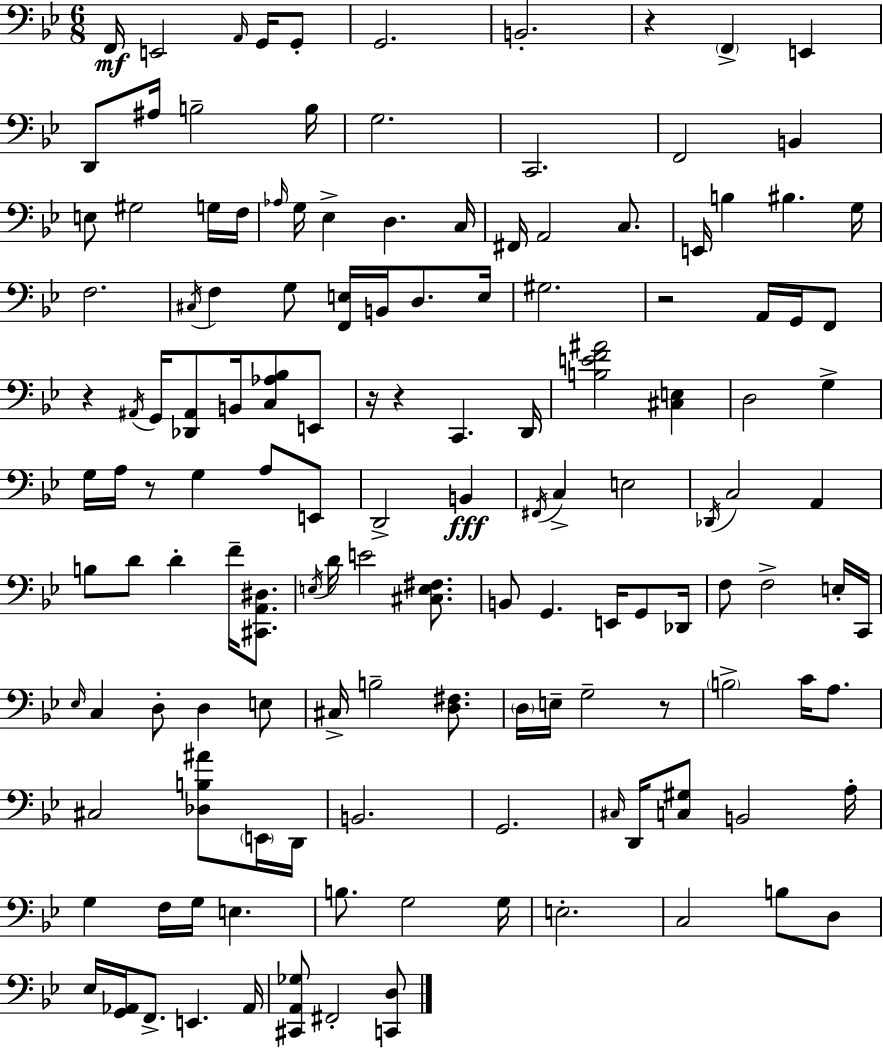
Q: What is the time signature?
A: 6/8